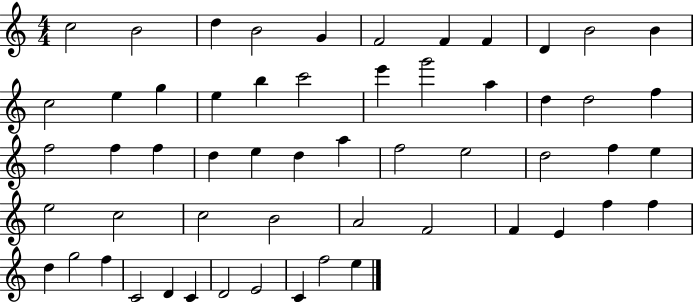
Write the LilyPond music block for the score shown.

{
  \clef treble
  \numericTimeSignature
  \time 4/4
  \key c \major
  c''2 b'2 | d''4 b'2 g'4 | f'2 f'4 f'4 | d'4 b'2 b'4 | \break c''2 e''4 g''4 | e''4 b''4 c'''2 | e'''4 g'''2 a''4 | d''4 d''2 f''4 | \break f''2 f''4 f''4 | d''4 e''4 d''4 a''4 | f''2 e''2 | d''2 f''4 e''4 | \break e''2 c''2 | c''2 b'2 | a'2 f'2 | f'4 e'4 f''4 f''4 | \break d''4 g''2 f''4 | c'2 d'4 c'4 | d'2 e'2 | c'4 f''2 e''4 | \break \bar "|."
}